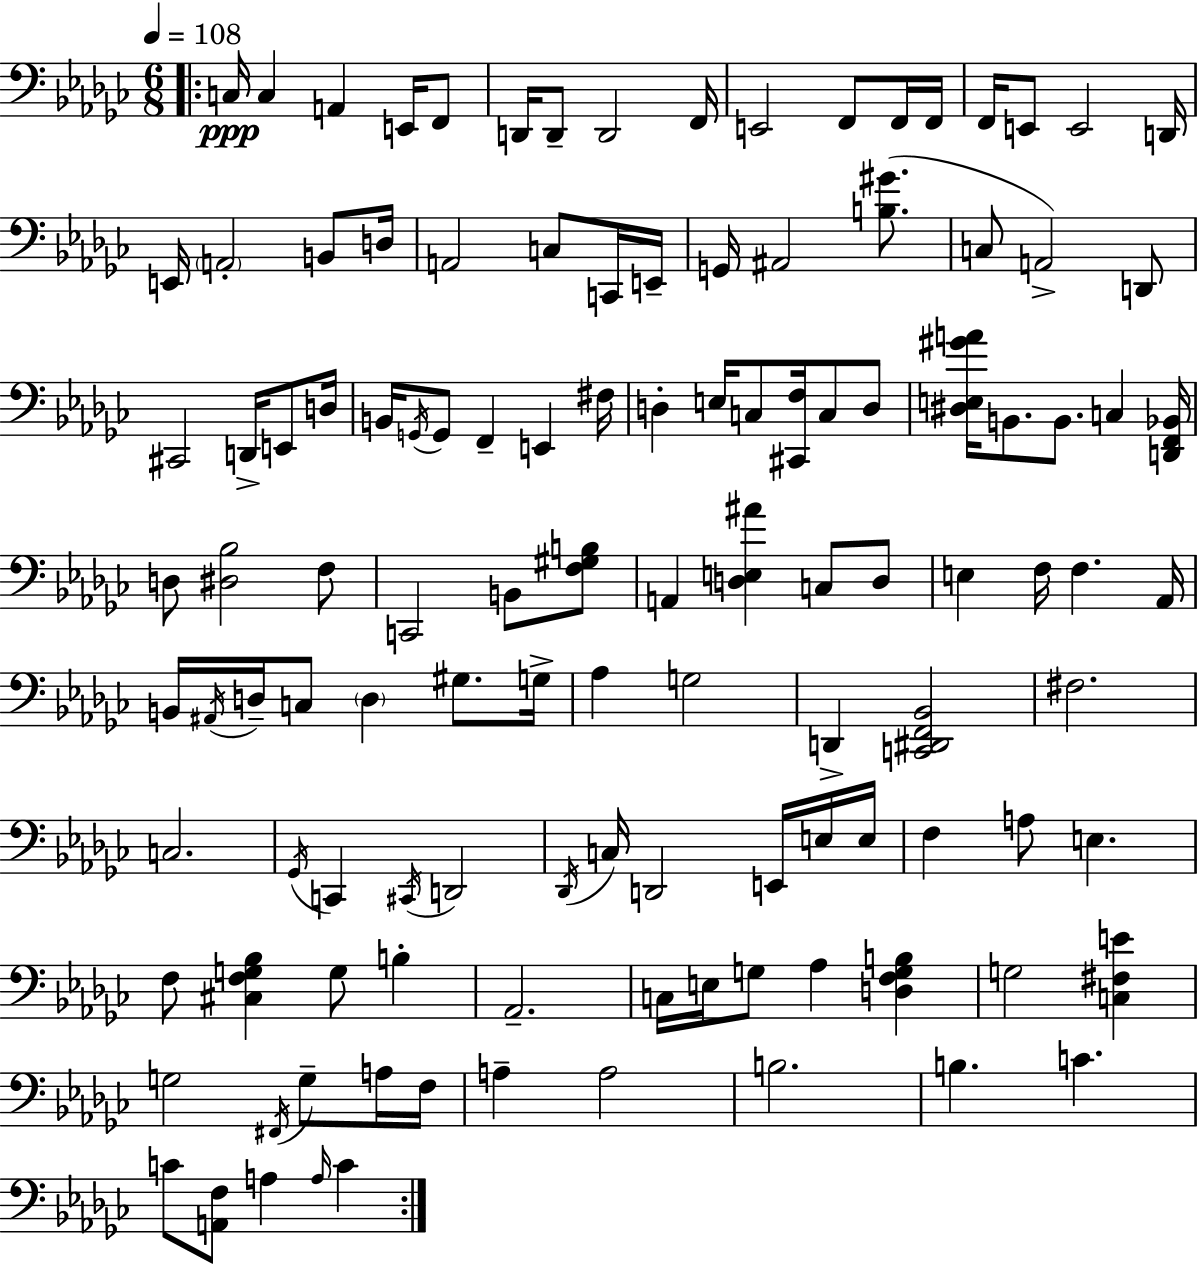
{
  \clef bass
  \numericTimeSignature
  \time 6/8
  \key ees \minor
  \tempo 4 = 108
  \repeat volta 2 { \bar ".|:" c16\ppp c4 a,4 e,16 f,8 | d,16 d,8-- d,2 f,16 | e,2 f,8 f,16 f,16 | f,16 e,8 e,2 d,16 | \break e,16 \parenthesize a,2-. b,8 d16 | a,2 c8 c,16 e,16-- | g,16 ais,2 <b gis'>8.( | c8 a,2->) d,8 | \break cis,2 d,16-> e,8 d16 | b,16 \acciaccatura { g,16 } g,8 f,4-- e,4 fis16 | d4-. e16 c8 <cis, f>16 c8 d8 | <dis e gis' a'>16 b,8. b,8. c4 <d, f, bes,>16 | \break d8 <dis bes>2 f8 | c,2 b,8 <f gis b>8 | a,4 <d e ais'>4 c8 d8 | e4 f16 f4. aes,16 | \break b,16 \acciaccatura { ais,16 } d16-- c8 \parenthesize d4 gis8. g16-> | aes4 g2 | d,4-> <c, dis, f, bes,>2 | fis2. | \break c2. | \acciaccatura { ges,16 } c,4 \acciaccatura { cis,16 } d,2 | \acciaccatura { des,16 } c16 d,2 e,16 e16 e16 | f4 a8 e4. | \break f8 <cis f g bes>4 g8 b4-. | aes,2.-- | c16 e16 g8 aes4 <d f g b>4 | g2 <c fis e'>4 | \break g2 \acciaccatura { fis,16 } g8-- a16 f16 | a4-- a2 | b2. | b4. c'4. | \break c'8 <a, f>8 a4 \grace { a16 } c'4 | }
}